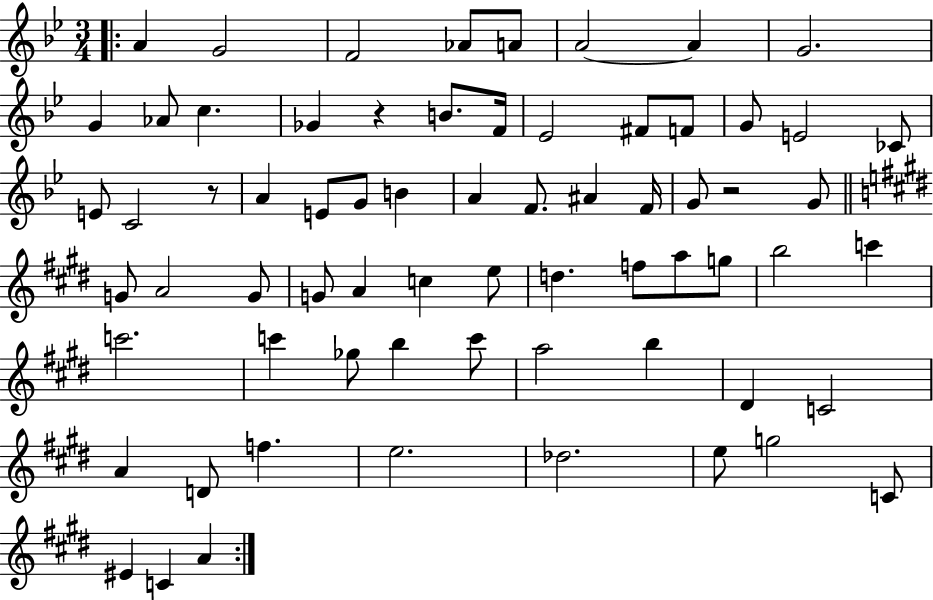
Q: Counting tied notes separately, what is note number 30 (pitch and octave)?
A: F4